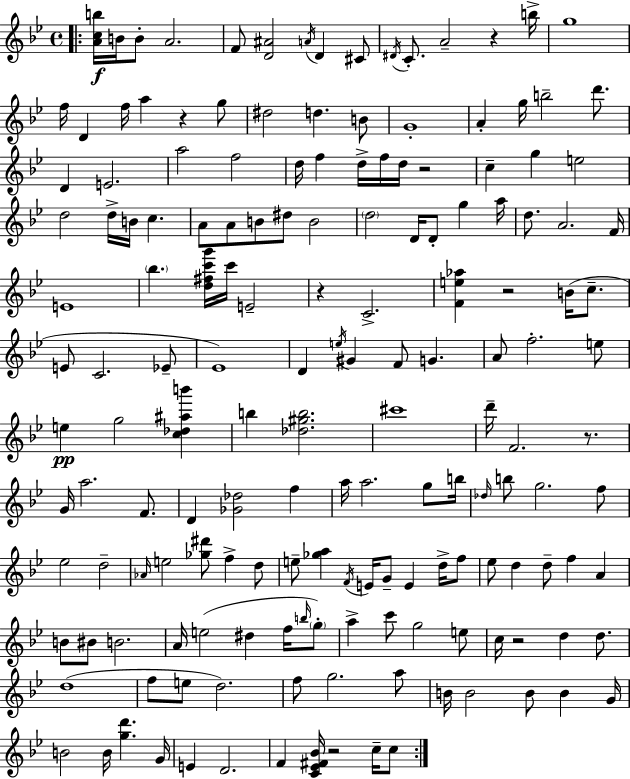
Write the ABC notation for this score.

X:1
T:
M:C
L:1/8
K:Bb
|: !f![Ac=b]/2 =B/2 .=B A6 | F [D^A]4 {/=A/2} D2 ^C | {/^D/2} .C3/2 !tenuto!A4 z2 !accent!=b/2 | g8 |
f/2 D2 f/2 a2 z2 g | ^d4 =d3 =B | .G8 | .A2 g/2 !tenuto!=b4 d'3/2 |
D2 =E6 | a4 f4 | d/2 f2 !accent!d/2 f/2 d/2 z4 | !tenuto!c2 g2 =e4 |
d4 !accent!d/2 =B/2 c3 | A A =B ^d =B4 | d4 D/2 .D g2 a/2 | d3/2 A6 F/2 |
=E8 | b3 [d^fc'g']/2 c'/2 !tenuto!=E4 | z2 !accent!C6 | [F=e_a]2 z4 (=B/2 !tenuto!c3/2 |
=E C6 !tenuto!_E | E8) | D2 {/=e/2} ^G2 F =G3 | A .f6 =e |
!pp!=e2 g4 [c_d^a=b']2 | =b2 [_d^g=b]6 | ^c'8 | !tenuto!d'/2 F6 z3/2 |
G/2 a6 F3/2 | D2 [_G_d]4 f2 | a/2 a6 g =b/2 | {_d/2} =b g6 f |
e4 !tenuto!d4 | {_A/2} =e4 [_g^d'] !accent!f2 =d | !tenuto!=e [_ga]2 {/F/2} =E/2 !tenuto!=G =E2 !accent!d/2 f | e d2 !tenuto!d f2 A2 |
=B ^B =B6 | A/2 (=e4 ^d2 f/2 {=b/2} .g) | !accent!a2 c' g4 =e | c/2 z4 d2 d3/2 |
(d8 | f =e d6) | f g6 a | =B/2 =B4 =B =B2 G/2 |
=B4 =B/2 [gd']3 G/2 | =E2 D6 | F2 [CE^FB]/2 z4 !tenuto!c/2 c :|